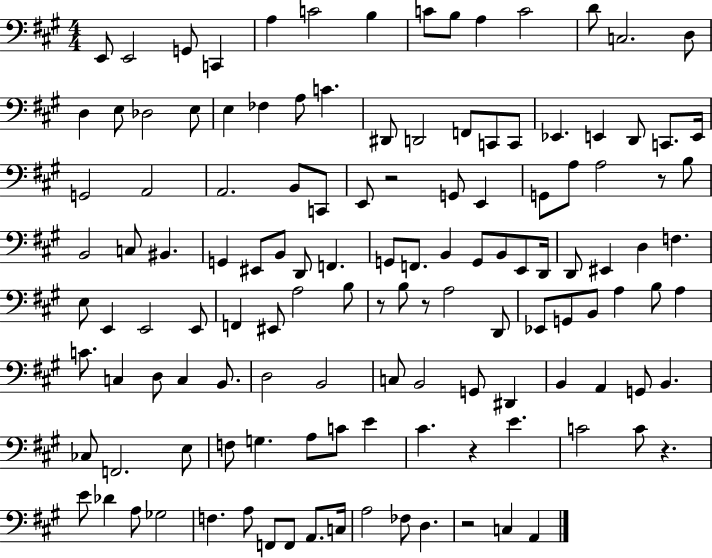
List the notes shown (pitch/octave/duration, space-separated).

E2/e E2/h G2/e C2/q A3/q C4/h B3/q C4/e B3/e A3/q C4/h D4/e C3/h. D3/e D3/q E3/e Db3/h E3/e E3/q Fb3/q A3/e C4/q. D#2/e D2/h F2/e C2/e C2/e Eb2/q. E2/q D2/e C2/e. E2/s G2/h A2/h A2/h. B2/e C2/e E2/e R/h G2/e E2/q G2/e A3/e A3/h R/e B3/e B2/h C3/e B#2/q. G2/q E#2/e B2/e D2/e F2/q. G2/e F2/e. B2/q G2/e B2/e E2/e D2/s D2/e E#2/q D3/q F3/q. E3/e E2/q E2/h E2/e F2/q E#2/e A3/h B3/e R/e B3/e R/e A3/h D2/e Eb2/e G2/e B2/e A3/q B3/e A3/q C4/e. C3/q D3/e C3/q B2/e. D3/h B2/h C3/e B2/h G2/e D#2/q B2/q A2/q G2/e B2/q. Cb3/e F2/h. E3/e F3/e G3/q. A3/e C4/e E4/q C#4/q. R/q E4/q. C4/h C4/e R/q. E4/e Db4/q A3/e Gb3/h F3/q. A3/e F2/e F2/e A2/e. C3/s A3/h Fb3/e D3/q. R/h C3/q A2/q